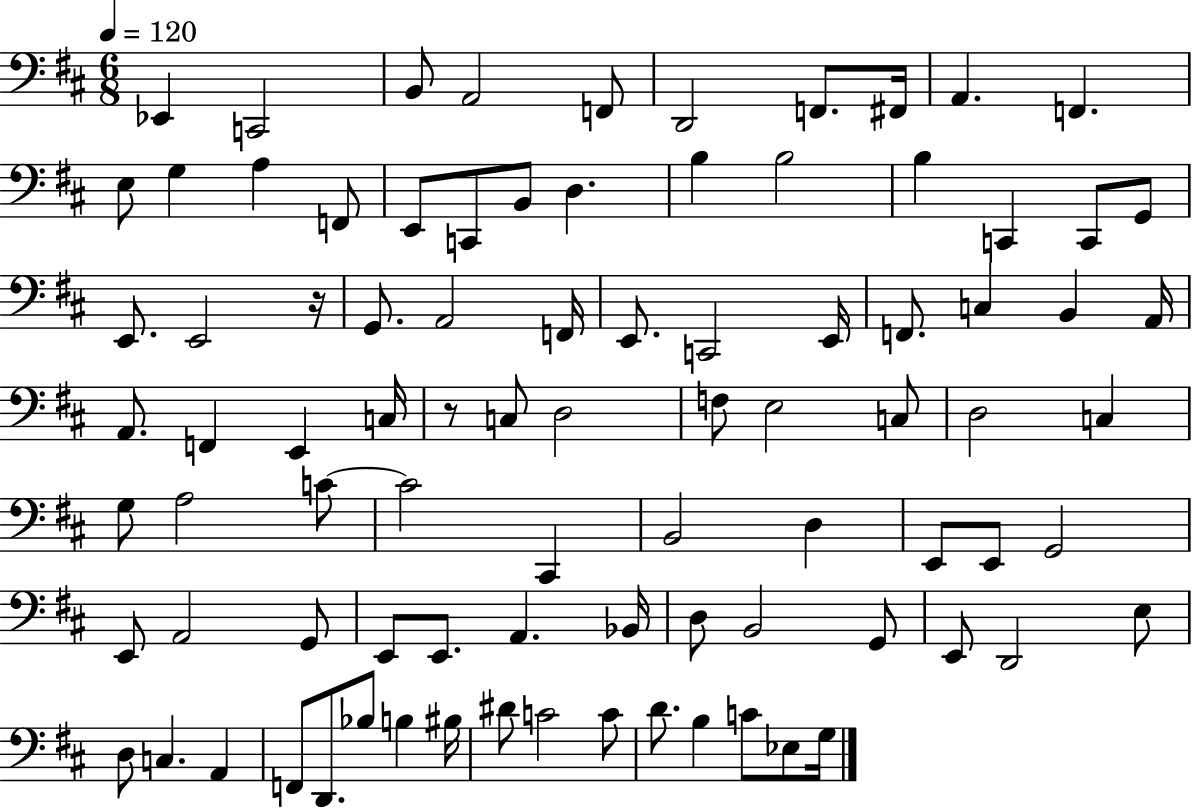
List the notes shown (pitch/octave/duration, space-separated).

Eb2/q C2/h B2/e A2/h F2/e D2/h F2/e. F#2/s A2/q. F2/q. E3/e G3/q A3/q F2/e E2/e C2/e B2/e D3/q. B3/q B3/h B3/q C2/q C2/e G2/e E2/e. E2/h R/s G2/e. A2/h F2/s E2/e. C2/h E2/s F2/e. C3/q B2/q A2/s A2/e. F2/q E2/q C3/s R/e C3/e D3/h F3/e E3/h C3/e D3/h C3/q G3/e A3/h C4/e C4/h C#2/q B2/h D3/q E2/e E2/e G2/h E2/e A2/h G2/e E2/e E2/e. A2/q. Bb2/s D3/e B2/h G2/e E2/e D2/h E3/e D3/e C3/q. A2/q F2/e D2/e. Bb3/e B3/q B#3/s D#4/e C4/h C4/e D4/e. B3/q C4/e Eb3/e G3/s